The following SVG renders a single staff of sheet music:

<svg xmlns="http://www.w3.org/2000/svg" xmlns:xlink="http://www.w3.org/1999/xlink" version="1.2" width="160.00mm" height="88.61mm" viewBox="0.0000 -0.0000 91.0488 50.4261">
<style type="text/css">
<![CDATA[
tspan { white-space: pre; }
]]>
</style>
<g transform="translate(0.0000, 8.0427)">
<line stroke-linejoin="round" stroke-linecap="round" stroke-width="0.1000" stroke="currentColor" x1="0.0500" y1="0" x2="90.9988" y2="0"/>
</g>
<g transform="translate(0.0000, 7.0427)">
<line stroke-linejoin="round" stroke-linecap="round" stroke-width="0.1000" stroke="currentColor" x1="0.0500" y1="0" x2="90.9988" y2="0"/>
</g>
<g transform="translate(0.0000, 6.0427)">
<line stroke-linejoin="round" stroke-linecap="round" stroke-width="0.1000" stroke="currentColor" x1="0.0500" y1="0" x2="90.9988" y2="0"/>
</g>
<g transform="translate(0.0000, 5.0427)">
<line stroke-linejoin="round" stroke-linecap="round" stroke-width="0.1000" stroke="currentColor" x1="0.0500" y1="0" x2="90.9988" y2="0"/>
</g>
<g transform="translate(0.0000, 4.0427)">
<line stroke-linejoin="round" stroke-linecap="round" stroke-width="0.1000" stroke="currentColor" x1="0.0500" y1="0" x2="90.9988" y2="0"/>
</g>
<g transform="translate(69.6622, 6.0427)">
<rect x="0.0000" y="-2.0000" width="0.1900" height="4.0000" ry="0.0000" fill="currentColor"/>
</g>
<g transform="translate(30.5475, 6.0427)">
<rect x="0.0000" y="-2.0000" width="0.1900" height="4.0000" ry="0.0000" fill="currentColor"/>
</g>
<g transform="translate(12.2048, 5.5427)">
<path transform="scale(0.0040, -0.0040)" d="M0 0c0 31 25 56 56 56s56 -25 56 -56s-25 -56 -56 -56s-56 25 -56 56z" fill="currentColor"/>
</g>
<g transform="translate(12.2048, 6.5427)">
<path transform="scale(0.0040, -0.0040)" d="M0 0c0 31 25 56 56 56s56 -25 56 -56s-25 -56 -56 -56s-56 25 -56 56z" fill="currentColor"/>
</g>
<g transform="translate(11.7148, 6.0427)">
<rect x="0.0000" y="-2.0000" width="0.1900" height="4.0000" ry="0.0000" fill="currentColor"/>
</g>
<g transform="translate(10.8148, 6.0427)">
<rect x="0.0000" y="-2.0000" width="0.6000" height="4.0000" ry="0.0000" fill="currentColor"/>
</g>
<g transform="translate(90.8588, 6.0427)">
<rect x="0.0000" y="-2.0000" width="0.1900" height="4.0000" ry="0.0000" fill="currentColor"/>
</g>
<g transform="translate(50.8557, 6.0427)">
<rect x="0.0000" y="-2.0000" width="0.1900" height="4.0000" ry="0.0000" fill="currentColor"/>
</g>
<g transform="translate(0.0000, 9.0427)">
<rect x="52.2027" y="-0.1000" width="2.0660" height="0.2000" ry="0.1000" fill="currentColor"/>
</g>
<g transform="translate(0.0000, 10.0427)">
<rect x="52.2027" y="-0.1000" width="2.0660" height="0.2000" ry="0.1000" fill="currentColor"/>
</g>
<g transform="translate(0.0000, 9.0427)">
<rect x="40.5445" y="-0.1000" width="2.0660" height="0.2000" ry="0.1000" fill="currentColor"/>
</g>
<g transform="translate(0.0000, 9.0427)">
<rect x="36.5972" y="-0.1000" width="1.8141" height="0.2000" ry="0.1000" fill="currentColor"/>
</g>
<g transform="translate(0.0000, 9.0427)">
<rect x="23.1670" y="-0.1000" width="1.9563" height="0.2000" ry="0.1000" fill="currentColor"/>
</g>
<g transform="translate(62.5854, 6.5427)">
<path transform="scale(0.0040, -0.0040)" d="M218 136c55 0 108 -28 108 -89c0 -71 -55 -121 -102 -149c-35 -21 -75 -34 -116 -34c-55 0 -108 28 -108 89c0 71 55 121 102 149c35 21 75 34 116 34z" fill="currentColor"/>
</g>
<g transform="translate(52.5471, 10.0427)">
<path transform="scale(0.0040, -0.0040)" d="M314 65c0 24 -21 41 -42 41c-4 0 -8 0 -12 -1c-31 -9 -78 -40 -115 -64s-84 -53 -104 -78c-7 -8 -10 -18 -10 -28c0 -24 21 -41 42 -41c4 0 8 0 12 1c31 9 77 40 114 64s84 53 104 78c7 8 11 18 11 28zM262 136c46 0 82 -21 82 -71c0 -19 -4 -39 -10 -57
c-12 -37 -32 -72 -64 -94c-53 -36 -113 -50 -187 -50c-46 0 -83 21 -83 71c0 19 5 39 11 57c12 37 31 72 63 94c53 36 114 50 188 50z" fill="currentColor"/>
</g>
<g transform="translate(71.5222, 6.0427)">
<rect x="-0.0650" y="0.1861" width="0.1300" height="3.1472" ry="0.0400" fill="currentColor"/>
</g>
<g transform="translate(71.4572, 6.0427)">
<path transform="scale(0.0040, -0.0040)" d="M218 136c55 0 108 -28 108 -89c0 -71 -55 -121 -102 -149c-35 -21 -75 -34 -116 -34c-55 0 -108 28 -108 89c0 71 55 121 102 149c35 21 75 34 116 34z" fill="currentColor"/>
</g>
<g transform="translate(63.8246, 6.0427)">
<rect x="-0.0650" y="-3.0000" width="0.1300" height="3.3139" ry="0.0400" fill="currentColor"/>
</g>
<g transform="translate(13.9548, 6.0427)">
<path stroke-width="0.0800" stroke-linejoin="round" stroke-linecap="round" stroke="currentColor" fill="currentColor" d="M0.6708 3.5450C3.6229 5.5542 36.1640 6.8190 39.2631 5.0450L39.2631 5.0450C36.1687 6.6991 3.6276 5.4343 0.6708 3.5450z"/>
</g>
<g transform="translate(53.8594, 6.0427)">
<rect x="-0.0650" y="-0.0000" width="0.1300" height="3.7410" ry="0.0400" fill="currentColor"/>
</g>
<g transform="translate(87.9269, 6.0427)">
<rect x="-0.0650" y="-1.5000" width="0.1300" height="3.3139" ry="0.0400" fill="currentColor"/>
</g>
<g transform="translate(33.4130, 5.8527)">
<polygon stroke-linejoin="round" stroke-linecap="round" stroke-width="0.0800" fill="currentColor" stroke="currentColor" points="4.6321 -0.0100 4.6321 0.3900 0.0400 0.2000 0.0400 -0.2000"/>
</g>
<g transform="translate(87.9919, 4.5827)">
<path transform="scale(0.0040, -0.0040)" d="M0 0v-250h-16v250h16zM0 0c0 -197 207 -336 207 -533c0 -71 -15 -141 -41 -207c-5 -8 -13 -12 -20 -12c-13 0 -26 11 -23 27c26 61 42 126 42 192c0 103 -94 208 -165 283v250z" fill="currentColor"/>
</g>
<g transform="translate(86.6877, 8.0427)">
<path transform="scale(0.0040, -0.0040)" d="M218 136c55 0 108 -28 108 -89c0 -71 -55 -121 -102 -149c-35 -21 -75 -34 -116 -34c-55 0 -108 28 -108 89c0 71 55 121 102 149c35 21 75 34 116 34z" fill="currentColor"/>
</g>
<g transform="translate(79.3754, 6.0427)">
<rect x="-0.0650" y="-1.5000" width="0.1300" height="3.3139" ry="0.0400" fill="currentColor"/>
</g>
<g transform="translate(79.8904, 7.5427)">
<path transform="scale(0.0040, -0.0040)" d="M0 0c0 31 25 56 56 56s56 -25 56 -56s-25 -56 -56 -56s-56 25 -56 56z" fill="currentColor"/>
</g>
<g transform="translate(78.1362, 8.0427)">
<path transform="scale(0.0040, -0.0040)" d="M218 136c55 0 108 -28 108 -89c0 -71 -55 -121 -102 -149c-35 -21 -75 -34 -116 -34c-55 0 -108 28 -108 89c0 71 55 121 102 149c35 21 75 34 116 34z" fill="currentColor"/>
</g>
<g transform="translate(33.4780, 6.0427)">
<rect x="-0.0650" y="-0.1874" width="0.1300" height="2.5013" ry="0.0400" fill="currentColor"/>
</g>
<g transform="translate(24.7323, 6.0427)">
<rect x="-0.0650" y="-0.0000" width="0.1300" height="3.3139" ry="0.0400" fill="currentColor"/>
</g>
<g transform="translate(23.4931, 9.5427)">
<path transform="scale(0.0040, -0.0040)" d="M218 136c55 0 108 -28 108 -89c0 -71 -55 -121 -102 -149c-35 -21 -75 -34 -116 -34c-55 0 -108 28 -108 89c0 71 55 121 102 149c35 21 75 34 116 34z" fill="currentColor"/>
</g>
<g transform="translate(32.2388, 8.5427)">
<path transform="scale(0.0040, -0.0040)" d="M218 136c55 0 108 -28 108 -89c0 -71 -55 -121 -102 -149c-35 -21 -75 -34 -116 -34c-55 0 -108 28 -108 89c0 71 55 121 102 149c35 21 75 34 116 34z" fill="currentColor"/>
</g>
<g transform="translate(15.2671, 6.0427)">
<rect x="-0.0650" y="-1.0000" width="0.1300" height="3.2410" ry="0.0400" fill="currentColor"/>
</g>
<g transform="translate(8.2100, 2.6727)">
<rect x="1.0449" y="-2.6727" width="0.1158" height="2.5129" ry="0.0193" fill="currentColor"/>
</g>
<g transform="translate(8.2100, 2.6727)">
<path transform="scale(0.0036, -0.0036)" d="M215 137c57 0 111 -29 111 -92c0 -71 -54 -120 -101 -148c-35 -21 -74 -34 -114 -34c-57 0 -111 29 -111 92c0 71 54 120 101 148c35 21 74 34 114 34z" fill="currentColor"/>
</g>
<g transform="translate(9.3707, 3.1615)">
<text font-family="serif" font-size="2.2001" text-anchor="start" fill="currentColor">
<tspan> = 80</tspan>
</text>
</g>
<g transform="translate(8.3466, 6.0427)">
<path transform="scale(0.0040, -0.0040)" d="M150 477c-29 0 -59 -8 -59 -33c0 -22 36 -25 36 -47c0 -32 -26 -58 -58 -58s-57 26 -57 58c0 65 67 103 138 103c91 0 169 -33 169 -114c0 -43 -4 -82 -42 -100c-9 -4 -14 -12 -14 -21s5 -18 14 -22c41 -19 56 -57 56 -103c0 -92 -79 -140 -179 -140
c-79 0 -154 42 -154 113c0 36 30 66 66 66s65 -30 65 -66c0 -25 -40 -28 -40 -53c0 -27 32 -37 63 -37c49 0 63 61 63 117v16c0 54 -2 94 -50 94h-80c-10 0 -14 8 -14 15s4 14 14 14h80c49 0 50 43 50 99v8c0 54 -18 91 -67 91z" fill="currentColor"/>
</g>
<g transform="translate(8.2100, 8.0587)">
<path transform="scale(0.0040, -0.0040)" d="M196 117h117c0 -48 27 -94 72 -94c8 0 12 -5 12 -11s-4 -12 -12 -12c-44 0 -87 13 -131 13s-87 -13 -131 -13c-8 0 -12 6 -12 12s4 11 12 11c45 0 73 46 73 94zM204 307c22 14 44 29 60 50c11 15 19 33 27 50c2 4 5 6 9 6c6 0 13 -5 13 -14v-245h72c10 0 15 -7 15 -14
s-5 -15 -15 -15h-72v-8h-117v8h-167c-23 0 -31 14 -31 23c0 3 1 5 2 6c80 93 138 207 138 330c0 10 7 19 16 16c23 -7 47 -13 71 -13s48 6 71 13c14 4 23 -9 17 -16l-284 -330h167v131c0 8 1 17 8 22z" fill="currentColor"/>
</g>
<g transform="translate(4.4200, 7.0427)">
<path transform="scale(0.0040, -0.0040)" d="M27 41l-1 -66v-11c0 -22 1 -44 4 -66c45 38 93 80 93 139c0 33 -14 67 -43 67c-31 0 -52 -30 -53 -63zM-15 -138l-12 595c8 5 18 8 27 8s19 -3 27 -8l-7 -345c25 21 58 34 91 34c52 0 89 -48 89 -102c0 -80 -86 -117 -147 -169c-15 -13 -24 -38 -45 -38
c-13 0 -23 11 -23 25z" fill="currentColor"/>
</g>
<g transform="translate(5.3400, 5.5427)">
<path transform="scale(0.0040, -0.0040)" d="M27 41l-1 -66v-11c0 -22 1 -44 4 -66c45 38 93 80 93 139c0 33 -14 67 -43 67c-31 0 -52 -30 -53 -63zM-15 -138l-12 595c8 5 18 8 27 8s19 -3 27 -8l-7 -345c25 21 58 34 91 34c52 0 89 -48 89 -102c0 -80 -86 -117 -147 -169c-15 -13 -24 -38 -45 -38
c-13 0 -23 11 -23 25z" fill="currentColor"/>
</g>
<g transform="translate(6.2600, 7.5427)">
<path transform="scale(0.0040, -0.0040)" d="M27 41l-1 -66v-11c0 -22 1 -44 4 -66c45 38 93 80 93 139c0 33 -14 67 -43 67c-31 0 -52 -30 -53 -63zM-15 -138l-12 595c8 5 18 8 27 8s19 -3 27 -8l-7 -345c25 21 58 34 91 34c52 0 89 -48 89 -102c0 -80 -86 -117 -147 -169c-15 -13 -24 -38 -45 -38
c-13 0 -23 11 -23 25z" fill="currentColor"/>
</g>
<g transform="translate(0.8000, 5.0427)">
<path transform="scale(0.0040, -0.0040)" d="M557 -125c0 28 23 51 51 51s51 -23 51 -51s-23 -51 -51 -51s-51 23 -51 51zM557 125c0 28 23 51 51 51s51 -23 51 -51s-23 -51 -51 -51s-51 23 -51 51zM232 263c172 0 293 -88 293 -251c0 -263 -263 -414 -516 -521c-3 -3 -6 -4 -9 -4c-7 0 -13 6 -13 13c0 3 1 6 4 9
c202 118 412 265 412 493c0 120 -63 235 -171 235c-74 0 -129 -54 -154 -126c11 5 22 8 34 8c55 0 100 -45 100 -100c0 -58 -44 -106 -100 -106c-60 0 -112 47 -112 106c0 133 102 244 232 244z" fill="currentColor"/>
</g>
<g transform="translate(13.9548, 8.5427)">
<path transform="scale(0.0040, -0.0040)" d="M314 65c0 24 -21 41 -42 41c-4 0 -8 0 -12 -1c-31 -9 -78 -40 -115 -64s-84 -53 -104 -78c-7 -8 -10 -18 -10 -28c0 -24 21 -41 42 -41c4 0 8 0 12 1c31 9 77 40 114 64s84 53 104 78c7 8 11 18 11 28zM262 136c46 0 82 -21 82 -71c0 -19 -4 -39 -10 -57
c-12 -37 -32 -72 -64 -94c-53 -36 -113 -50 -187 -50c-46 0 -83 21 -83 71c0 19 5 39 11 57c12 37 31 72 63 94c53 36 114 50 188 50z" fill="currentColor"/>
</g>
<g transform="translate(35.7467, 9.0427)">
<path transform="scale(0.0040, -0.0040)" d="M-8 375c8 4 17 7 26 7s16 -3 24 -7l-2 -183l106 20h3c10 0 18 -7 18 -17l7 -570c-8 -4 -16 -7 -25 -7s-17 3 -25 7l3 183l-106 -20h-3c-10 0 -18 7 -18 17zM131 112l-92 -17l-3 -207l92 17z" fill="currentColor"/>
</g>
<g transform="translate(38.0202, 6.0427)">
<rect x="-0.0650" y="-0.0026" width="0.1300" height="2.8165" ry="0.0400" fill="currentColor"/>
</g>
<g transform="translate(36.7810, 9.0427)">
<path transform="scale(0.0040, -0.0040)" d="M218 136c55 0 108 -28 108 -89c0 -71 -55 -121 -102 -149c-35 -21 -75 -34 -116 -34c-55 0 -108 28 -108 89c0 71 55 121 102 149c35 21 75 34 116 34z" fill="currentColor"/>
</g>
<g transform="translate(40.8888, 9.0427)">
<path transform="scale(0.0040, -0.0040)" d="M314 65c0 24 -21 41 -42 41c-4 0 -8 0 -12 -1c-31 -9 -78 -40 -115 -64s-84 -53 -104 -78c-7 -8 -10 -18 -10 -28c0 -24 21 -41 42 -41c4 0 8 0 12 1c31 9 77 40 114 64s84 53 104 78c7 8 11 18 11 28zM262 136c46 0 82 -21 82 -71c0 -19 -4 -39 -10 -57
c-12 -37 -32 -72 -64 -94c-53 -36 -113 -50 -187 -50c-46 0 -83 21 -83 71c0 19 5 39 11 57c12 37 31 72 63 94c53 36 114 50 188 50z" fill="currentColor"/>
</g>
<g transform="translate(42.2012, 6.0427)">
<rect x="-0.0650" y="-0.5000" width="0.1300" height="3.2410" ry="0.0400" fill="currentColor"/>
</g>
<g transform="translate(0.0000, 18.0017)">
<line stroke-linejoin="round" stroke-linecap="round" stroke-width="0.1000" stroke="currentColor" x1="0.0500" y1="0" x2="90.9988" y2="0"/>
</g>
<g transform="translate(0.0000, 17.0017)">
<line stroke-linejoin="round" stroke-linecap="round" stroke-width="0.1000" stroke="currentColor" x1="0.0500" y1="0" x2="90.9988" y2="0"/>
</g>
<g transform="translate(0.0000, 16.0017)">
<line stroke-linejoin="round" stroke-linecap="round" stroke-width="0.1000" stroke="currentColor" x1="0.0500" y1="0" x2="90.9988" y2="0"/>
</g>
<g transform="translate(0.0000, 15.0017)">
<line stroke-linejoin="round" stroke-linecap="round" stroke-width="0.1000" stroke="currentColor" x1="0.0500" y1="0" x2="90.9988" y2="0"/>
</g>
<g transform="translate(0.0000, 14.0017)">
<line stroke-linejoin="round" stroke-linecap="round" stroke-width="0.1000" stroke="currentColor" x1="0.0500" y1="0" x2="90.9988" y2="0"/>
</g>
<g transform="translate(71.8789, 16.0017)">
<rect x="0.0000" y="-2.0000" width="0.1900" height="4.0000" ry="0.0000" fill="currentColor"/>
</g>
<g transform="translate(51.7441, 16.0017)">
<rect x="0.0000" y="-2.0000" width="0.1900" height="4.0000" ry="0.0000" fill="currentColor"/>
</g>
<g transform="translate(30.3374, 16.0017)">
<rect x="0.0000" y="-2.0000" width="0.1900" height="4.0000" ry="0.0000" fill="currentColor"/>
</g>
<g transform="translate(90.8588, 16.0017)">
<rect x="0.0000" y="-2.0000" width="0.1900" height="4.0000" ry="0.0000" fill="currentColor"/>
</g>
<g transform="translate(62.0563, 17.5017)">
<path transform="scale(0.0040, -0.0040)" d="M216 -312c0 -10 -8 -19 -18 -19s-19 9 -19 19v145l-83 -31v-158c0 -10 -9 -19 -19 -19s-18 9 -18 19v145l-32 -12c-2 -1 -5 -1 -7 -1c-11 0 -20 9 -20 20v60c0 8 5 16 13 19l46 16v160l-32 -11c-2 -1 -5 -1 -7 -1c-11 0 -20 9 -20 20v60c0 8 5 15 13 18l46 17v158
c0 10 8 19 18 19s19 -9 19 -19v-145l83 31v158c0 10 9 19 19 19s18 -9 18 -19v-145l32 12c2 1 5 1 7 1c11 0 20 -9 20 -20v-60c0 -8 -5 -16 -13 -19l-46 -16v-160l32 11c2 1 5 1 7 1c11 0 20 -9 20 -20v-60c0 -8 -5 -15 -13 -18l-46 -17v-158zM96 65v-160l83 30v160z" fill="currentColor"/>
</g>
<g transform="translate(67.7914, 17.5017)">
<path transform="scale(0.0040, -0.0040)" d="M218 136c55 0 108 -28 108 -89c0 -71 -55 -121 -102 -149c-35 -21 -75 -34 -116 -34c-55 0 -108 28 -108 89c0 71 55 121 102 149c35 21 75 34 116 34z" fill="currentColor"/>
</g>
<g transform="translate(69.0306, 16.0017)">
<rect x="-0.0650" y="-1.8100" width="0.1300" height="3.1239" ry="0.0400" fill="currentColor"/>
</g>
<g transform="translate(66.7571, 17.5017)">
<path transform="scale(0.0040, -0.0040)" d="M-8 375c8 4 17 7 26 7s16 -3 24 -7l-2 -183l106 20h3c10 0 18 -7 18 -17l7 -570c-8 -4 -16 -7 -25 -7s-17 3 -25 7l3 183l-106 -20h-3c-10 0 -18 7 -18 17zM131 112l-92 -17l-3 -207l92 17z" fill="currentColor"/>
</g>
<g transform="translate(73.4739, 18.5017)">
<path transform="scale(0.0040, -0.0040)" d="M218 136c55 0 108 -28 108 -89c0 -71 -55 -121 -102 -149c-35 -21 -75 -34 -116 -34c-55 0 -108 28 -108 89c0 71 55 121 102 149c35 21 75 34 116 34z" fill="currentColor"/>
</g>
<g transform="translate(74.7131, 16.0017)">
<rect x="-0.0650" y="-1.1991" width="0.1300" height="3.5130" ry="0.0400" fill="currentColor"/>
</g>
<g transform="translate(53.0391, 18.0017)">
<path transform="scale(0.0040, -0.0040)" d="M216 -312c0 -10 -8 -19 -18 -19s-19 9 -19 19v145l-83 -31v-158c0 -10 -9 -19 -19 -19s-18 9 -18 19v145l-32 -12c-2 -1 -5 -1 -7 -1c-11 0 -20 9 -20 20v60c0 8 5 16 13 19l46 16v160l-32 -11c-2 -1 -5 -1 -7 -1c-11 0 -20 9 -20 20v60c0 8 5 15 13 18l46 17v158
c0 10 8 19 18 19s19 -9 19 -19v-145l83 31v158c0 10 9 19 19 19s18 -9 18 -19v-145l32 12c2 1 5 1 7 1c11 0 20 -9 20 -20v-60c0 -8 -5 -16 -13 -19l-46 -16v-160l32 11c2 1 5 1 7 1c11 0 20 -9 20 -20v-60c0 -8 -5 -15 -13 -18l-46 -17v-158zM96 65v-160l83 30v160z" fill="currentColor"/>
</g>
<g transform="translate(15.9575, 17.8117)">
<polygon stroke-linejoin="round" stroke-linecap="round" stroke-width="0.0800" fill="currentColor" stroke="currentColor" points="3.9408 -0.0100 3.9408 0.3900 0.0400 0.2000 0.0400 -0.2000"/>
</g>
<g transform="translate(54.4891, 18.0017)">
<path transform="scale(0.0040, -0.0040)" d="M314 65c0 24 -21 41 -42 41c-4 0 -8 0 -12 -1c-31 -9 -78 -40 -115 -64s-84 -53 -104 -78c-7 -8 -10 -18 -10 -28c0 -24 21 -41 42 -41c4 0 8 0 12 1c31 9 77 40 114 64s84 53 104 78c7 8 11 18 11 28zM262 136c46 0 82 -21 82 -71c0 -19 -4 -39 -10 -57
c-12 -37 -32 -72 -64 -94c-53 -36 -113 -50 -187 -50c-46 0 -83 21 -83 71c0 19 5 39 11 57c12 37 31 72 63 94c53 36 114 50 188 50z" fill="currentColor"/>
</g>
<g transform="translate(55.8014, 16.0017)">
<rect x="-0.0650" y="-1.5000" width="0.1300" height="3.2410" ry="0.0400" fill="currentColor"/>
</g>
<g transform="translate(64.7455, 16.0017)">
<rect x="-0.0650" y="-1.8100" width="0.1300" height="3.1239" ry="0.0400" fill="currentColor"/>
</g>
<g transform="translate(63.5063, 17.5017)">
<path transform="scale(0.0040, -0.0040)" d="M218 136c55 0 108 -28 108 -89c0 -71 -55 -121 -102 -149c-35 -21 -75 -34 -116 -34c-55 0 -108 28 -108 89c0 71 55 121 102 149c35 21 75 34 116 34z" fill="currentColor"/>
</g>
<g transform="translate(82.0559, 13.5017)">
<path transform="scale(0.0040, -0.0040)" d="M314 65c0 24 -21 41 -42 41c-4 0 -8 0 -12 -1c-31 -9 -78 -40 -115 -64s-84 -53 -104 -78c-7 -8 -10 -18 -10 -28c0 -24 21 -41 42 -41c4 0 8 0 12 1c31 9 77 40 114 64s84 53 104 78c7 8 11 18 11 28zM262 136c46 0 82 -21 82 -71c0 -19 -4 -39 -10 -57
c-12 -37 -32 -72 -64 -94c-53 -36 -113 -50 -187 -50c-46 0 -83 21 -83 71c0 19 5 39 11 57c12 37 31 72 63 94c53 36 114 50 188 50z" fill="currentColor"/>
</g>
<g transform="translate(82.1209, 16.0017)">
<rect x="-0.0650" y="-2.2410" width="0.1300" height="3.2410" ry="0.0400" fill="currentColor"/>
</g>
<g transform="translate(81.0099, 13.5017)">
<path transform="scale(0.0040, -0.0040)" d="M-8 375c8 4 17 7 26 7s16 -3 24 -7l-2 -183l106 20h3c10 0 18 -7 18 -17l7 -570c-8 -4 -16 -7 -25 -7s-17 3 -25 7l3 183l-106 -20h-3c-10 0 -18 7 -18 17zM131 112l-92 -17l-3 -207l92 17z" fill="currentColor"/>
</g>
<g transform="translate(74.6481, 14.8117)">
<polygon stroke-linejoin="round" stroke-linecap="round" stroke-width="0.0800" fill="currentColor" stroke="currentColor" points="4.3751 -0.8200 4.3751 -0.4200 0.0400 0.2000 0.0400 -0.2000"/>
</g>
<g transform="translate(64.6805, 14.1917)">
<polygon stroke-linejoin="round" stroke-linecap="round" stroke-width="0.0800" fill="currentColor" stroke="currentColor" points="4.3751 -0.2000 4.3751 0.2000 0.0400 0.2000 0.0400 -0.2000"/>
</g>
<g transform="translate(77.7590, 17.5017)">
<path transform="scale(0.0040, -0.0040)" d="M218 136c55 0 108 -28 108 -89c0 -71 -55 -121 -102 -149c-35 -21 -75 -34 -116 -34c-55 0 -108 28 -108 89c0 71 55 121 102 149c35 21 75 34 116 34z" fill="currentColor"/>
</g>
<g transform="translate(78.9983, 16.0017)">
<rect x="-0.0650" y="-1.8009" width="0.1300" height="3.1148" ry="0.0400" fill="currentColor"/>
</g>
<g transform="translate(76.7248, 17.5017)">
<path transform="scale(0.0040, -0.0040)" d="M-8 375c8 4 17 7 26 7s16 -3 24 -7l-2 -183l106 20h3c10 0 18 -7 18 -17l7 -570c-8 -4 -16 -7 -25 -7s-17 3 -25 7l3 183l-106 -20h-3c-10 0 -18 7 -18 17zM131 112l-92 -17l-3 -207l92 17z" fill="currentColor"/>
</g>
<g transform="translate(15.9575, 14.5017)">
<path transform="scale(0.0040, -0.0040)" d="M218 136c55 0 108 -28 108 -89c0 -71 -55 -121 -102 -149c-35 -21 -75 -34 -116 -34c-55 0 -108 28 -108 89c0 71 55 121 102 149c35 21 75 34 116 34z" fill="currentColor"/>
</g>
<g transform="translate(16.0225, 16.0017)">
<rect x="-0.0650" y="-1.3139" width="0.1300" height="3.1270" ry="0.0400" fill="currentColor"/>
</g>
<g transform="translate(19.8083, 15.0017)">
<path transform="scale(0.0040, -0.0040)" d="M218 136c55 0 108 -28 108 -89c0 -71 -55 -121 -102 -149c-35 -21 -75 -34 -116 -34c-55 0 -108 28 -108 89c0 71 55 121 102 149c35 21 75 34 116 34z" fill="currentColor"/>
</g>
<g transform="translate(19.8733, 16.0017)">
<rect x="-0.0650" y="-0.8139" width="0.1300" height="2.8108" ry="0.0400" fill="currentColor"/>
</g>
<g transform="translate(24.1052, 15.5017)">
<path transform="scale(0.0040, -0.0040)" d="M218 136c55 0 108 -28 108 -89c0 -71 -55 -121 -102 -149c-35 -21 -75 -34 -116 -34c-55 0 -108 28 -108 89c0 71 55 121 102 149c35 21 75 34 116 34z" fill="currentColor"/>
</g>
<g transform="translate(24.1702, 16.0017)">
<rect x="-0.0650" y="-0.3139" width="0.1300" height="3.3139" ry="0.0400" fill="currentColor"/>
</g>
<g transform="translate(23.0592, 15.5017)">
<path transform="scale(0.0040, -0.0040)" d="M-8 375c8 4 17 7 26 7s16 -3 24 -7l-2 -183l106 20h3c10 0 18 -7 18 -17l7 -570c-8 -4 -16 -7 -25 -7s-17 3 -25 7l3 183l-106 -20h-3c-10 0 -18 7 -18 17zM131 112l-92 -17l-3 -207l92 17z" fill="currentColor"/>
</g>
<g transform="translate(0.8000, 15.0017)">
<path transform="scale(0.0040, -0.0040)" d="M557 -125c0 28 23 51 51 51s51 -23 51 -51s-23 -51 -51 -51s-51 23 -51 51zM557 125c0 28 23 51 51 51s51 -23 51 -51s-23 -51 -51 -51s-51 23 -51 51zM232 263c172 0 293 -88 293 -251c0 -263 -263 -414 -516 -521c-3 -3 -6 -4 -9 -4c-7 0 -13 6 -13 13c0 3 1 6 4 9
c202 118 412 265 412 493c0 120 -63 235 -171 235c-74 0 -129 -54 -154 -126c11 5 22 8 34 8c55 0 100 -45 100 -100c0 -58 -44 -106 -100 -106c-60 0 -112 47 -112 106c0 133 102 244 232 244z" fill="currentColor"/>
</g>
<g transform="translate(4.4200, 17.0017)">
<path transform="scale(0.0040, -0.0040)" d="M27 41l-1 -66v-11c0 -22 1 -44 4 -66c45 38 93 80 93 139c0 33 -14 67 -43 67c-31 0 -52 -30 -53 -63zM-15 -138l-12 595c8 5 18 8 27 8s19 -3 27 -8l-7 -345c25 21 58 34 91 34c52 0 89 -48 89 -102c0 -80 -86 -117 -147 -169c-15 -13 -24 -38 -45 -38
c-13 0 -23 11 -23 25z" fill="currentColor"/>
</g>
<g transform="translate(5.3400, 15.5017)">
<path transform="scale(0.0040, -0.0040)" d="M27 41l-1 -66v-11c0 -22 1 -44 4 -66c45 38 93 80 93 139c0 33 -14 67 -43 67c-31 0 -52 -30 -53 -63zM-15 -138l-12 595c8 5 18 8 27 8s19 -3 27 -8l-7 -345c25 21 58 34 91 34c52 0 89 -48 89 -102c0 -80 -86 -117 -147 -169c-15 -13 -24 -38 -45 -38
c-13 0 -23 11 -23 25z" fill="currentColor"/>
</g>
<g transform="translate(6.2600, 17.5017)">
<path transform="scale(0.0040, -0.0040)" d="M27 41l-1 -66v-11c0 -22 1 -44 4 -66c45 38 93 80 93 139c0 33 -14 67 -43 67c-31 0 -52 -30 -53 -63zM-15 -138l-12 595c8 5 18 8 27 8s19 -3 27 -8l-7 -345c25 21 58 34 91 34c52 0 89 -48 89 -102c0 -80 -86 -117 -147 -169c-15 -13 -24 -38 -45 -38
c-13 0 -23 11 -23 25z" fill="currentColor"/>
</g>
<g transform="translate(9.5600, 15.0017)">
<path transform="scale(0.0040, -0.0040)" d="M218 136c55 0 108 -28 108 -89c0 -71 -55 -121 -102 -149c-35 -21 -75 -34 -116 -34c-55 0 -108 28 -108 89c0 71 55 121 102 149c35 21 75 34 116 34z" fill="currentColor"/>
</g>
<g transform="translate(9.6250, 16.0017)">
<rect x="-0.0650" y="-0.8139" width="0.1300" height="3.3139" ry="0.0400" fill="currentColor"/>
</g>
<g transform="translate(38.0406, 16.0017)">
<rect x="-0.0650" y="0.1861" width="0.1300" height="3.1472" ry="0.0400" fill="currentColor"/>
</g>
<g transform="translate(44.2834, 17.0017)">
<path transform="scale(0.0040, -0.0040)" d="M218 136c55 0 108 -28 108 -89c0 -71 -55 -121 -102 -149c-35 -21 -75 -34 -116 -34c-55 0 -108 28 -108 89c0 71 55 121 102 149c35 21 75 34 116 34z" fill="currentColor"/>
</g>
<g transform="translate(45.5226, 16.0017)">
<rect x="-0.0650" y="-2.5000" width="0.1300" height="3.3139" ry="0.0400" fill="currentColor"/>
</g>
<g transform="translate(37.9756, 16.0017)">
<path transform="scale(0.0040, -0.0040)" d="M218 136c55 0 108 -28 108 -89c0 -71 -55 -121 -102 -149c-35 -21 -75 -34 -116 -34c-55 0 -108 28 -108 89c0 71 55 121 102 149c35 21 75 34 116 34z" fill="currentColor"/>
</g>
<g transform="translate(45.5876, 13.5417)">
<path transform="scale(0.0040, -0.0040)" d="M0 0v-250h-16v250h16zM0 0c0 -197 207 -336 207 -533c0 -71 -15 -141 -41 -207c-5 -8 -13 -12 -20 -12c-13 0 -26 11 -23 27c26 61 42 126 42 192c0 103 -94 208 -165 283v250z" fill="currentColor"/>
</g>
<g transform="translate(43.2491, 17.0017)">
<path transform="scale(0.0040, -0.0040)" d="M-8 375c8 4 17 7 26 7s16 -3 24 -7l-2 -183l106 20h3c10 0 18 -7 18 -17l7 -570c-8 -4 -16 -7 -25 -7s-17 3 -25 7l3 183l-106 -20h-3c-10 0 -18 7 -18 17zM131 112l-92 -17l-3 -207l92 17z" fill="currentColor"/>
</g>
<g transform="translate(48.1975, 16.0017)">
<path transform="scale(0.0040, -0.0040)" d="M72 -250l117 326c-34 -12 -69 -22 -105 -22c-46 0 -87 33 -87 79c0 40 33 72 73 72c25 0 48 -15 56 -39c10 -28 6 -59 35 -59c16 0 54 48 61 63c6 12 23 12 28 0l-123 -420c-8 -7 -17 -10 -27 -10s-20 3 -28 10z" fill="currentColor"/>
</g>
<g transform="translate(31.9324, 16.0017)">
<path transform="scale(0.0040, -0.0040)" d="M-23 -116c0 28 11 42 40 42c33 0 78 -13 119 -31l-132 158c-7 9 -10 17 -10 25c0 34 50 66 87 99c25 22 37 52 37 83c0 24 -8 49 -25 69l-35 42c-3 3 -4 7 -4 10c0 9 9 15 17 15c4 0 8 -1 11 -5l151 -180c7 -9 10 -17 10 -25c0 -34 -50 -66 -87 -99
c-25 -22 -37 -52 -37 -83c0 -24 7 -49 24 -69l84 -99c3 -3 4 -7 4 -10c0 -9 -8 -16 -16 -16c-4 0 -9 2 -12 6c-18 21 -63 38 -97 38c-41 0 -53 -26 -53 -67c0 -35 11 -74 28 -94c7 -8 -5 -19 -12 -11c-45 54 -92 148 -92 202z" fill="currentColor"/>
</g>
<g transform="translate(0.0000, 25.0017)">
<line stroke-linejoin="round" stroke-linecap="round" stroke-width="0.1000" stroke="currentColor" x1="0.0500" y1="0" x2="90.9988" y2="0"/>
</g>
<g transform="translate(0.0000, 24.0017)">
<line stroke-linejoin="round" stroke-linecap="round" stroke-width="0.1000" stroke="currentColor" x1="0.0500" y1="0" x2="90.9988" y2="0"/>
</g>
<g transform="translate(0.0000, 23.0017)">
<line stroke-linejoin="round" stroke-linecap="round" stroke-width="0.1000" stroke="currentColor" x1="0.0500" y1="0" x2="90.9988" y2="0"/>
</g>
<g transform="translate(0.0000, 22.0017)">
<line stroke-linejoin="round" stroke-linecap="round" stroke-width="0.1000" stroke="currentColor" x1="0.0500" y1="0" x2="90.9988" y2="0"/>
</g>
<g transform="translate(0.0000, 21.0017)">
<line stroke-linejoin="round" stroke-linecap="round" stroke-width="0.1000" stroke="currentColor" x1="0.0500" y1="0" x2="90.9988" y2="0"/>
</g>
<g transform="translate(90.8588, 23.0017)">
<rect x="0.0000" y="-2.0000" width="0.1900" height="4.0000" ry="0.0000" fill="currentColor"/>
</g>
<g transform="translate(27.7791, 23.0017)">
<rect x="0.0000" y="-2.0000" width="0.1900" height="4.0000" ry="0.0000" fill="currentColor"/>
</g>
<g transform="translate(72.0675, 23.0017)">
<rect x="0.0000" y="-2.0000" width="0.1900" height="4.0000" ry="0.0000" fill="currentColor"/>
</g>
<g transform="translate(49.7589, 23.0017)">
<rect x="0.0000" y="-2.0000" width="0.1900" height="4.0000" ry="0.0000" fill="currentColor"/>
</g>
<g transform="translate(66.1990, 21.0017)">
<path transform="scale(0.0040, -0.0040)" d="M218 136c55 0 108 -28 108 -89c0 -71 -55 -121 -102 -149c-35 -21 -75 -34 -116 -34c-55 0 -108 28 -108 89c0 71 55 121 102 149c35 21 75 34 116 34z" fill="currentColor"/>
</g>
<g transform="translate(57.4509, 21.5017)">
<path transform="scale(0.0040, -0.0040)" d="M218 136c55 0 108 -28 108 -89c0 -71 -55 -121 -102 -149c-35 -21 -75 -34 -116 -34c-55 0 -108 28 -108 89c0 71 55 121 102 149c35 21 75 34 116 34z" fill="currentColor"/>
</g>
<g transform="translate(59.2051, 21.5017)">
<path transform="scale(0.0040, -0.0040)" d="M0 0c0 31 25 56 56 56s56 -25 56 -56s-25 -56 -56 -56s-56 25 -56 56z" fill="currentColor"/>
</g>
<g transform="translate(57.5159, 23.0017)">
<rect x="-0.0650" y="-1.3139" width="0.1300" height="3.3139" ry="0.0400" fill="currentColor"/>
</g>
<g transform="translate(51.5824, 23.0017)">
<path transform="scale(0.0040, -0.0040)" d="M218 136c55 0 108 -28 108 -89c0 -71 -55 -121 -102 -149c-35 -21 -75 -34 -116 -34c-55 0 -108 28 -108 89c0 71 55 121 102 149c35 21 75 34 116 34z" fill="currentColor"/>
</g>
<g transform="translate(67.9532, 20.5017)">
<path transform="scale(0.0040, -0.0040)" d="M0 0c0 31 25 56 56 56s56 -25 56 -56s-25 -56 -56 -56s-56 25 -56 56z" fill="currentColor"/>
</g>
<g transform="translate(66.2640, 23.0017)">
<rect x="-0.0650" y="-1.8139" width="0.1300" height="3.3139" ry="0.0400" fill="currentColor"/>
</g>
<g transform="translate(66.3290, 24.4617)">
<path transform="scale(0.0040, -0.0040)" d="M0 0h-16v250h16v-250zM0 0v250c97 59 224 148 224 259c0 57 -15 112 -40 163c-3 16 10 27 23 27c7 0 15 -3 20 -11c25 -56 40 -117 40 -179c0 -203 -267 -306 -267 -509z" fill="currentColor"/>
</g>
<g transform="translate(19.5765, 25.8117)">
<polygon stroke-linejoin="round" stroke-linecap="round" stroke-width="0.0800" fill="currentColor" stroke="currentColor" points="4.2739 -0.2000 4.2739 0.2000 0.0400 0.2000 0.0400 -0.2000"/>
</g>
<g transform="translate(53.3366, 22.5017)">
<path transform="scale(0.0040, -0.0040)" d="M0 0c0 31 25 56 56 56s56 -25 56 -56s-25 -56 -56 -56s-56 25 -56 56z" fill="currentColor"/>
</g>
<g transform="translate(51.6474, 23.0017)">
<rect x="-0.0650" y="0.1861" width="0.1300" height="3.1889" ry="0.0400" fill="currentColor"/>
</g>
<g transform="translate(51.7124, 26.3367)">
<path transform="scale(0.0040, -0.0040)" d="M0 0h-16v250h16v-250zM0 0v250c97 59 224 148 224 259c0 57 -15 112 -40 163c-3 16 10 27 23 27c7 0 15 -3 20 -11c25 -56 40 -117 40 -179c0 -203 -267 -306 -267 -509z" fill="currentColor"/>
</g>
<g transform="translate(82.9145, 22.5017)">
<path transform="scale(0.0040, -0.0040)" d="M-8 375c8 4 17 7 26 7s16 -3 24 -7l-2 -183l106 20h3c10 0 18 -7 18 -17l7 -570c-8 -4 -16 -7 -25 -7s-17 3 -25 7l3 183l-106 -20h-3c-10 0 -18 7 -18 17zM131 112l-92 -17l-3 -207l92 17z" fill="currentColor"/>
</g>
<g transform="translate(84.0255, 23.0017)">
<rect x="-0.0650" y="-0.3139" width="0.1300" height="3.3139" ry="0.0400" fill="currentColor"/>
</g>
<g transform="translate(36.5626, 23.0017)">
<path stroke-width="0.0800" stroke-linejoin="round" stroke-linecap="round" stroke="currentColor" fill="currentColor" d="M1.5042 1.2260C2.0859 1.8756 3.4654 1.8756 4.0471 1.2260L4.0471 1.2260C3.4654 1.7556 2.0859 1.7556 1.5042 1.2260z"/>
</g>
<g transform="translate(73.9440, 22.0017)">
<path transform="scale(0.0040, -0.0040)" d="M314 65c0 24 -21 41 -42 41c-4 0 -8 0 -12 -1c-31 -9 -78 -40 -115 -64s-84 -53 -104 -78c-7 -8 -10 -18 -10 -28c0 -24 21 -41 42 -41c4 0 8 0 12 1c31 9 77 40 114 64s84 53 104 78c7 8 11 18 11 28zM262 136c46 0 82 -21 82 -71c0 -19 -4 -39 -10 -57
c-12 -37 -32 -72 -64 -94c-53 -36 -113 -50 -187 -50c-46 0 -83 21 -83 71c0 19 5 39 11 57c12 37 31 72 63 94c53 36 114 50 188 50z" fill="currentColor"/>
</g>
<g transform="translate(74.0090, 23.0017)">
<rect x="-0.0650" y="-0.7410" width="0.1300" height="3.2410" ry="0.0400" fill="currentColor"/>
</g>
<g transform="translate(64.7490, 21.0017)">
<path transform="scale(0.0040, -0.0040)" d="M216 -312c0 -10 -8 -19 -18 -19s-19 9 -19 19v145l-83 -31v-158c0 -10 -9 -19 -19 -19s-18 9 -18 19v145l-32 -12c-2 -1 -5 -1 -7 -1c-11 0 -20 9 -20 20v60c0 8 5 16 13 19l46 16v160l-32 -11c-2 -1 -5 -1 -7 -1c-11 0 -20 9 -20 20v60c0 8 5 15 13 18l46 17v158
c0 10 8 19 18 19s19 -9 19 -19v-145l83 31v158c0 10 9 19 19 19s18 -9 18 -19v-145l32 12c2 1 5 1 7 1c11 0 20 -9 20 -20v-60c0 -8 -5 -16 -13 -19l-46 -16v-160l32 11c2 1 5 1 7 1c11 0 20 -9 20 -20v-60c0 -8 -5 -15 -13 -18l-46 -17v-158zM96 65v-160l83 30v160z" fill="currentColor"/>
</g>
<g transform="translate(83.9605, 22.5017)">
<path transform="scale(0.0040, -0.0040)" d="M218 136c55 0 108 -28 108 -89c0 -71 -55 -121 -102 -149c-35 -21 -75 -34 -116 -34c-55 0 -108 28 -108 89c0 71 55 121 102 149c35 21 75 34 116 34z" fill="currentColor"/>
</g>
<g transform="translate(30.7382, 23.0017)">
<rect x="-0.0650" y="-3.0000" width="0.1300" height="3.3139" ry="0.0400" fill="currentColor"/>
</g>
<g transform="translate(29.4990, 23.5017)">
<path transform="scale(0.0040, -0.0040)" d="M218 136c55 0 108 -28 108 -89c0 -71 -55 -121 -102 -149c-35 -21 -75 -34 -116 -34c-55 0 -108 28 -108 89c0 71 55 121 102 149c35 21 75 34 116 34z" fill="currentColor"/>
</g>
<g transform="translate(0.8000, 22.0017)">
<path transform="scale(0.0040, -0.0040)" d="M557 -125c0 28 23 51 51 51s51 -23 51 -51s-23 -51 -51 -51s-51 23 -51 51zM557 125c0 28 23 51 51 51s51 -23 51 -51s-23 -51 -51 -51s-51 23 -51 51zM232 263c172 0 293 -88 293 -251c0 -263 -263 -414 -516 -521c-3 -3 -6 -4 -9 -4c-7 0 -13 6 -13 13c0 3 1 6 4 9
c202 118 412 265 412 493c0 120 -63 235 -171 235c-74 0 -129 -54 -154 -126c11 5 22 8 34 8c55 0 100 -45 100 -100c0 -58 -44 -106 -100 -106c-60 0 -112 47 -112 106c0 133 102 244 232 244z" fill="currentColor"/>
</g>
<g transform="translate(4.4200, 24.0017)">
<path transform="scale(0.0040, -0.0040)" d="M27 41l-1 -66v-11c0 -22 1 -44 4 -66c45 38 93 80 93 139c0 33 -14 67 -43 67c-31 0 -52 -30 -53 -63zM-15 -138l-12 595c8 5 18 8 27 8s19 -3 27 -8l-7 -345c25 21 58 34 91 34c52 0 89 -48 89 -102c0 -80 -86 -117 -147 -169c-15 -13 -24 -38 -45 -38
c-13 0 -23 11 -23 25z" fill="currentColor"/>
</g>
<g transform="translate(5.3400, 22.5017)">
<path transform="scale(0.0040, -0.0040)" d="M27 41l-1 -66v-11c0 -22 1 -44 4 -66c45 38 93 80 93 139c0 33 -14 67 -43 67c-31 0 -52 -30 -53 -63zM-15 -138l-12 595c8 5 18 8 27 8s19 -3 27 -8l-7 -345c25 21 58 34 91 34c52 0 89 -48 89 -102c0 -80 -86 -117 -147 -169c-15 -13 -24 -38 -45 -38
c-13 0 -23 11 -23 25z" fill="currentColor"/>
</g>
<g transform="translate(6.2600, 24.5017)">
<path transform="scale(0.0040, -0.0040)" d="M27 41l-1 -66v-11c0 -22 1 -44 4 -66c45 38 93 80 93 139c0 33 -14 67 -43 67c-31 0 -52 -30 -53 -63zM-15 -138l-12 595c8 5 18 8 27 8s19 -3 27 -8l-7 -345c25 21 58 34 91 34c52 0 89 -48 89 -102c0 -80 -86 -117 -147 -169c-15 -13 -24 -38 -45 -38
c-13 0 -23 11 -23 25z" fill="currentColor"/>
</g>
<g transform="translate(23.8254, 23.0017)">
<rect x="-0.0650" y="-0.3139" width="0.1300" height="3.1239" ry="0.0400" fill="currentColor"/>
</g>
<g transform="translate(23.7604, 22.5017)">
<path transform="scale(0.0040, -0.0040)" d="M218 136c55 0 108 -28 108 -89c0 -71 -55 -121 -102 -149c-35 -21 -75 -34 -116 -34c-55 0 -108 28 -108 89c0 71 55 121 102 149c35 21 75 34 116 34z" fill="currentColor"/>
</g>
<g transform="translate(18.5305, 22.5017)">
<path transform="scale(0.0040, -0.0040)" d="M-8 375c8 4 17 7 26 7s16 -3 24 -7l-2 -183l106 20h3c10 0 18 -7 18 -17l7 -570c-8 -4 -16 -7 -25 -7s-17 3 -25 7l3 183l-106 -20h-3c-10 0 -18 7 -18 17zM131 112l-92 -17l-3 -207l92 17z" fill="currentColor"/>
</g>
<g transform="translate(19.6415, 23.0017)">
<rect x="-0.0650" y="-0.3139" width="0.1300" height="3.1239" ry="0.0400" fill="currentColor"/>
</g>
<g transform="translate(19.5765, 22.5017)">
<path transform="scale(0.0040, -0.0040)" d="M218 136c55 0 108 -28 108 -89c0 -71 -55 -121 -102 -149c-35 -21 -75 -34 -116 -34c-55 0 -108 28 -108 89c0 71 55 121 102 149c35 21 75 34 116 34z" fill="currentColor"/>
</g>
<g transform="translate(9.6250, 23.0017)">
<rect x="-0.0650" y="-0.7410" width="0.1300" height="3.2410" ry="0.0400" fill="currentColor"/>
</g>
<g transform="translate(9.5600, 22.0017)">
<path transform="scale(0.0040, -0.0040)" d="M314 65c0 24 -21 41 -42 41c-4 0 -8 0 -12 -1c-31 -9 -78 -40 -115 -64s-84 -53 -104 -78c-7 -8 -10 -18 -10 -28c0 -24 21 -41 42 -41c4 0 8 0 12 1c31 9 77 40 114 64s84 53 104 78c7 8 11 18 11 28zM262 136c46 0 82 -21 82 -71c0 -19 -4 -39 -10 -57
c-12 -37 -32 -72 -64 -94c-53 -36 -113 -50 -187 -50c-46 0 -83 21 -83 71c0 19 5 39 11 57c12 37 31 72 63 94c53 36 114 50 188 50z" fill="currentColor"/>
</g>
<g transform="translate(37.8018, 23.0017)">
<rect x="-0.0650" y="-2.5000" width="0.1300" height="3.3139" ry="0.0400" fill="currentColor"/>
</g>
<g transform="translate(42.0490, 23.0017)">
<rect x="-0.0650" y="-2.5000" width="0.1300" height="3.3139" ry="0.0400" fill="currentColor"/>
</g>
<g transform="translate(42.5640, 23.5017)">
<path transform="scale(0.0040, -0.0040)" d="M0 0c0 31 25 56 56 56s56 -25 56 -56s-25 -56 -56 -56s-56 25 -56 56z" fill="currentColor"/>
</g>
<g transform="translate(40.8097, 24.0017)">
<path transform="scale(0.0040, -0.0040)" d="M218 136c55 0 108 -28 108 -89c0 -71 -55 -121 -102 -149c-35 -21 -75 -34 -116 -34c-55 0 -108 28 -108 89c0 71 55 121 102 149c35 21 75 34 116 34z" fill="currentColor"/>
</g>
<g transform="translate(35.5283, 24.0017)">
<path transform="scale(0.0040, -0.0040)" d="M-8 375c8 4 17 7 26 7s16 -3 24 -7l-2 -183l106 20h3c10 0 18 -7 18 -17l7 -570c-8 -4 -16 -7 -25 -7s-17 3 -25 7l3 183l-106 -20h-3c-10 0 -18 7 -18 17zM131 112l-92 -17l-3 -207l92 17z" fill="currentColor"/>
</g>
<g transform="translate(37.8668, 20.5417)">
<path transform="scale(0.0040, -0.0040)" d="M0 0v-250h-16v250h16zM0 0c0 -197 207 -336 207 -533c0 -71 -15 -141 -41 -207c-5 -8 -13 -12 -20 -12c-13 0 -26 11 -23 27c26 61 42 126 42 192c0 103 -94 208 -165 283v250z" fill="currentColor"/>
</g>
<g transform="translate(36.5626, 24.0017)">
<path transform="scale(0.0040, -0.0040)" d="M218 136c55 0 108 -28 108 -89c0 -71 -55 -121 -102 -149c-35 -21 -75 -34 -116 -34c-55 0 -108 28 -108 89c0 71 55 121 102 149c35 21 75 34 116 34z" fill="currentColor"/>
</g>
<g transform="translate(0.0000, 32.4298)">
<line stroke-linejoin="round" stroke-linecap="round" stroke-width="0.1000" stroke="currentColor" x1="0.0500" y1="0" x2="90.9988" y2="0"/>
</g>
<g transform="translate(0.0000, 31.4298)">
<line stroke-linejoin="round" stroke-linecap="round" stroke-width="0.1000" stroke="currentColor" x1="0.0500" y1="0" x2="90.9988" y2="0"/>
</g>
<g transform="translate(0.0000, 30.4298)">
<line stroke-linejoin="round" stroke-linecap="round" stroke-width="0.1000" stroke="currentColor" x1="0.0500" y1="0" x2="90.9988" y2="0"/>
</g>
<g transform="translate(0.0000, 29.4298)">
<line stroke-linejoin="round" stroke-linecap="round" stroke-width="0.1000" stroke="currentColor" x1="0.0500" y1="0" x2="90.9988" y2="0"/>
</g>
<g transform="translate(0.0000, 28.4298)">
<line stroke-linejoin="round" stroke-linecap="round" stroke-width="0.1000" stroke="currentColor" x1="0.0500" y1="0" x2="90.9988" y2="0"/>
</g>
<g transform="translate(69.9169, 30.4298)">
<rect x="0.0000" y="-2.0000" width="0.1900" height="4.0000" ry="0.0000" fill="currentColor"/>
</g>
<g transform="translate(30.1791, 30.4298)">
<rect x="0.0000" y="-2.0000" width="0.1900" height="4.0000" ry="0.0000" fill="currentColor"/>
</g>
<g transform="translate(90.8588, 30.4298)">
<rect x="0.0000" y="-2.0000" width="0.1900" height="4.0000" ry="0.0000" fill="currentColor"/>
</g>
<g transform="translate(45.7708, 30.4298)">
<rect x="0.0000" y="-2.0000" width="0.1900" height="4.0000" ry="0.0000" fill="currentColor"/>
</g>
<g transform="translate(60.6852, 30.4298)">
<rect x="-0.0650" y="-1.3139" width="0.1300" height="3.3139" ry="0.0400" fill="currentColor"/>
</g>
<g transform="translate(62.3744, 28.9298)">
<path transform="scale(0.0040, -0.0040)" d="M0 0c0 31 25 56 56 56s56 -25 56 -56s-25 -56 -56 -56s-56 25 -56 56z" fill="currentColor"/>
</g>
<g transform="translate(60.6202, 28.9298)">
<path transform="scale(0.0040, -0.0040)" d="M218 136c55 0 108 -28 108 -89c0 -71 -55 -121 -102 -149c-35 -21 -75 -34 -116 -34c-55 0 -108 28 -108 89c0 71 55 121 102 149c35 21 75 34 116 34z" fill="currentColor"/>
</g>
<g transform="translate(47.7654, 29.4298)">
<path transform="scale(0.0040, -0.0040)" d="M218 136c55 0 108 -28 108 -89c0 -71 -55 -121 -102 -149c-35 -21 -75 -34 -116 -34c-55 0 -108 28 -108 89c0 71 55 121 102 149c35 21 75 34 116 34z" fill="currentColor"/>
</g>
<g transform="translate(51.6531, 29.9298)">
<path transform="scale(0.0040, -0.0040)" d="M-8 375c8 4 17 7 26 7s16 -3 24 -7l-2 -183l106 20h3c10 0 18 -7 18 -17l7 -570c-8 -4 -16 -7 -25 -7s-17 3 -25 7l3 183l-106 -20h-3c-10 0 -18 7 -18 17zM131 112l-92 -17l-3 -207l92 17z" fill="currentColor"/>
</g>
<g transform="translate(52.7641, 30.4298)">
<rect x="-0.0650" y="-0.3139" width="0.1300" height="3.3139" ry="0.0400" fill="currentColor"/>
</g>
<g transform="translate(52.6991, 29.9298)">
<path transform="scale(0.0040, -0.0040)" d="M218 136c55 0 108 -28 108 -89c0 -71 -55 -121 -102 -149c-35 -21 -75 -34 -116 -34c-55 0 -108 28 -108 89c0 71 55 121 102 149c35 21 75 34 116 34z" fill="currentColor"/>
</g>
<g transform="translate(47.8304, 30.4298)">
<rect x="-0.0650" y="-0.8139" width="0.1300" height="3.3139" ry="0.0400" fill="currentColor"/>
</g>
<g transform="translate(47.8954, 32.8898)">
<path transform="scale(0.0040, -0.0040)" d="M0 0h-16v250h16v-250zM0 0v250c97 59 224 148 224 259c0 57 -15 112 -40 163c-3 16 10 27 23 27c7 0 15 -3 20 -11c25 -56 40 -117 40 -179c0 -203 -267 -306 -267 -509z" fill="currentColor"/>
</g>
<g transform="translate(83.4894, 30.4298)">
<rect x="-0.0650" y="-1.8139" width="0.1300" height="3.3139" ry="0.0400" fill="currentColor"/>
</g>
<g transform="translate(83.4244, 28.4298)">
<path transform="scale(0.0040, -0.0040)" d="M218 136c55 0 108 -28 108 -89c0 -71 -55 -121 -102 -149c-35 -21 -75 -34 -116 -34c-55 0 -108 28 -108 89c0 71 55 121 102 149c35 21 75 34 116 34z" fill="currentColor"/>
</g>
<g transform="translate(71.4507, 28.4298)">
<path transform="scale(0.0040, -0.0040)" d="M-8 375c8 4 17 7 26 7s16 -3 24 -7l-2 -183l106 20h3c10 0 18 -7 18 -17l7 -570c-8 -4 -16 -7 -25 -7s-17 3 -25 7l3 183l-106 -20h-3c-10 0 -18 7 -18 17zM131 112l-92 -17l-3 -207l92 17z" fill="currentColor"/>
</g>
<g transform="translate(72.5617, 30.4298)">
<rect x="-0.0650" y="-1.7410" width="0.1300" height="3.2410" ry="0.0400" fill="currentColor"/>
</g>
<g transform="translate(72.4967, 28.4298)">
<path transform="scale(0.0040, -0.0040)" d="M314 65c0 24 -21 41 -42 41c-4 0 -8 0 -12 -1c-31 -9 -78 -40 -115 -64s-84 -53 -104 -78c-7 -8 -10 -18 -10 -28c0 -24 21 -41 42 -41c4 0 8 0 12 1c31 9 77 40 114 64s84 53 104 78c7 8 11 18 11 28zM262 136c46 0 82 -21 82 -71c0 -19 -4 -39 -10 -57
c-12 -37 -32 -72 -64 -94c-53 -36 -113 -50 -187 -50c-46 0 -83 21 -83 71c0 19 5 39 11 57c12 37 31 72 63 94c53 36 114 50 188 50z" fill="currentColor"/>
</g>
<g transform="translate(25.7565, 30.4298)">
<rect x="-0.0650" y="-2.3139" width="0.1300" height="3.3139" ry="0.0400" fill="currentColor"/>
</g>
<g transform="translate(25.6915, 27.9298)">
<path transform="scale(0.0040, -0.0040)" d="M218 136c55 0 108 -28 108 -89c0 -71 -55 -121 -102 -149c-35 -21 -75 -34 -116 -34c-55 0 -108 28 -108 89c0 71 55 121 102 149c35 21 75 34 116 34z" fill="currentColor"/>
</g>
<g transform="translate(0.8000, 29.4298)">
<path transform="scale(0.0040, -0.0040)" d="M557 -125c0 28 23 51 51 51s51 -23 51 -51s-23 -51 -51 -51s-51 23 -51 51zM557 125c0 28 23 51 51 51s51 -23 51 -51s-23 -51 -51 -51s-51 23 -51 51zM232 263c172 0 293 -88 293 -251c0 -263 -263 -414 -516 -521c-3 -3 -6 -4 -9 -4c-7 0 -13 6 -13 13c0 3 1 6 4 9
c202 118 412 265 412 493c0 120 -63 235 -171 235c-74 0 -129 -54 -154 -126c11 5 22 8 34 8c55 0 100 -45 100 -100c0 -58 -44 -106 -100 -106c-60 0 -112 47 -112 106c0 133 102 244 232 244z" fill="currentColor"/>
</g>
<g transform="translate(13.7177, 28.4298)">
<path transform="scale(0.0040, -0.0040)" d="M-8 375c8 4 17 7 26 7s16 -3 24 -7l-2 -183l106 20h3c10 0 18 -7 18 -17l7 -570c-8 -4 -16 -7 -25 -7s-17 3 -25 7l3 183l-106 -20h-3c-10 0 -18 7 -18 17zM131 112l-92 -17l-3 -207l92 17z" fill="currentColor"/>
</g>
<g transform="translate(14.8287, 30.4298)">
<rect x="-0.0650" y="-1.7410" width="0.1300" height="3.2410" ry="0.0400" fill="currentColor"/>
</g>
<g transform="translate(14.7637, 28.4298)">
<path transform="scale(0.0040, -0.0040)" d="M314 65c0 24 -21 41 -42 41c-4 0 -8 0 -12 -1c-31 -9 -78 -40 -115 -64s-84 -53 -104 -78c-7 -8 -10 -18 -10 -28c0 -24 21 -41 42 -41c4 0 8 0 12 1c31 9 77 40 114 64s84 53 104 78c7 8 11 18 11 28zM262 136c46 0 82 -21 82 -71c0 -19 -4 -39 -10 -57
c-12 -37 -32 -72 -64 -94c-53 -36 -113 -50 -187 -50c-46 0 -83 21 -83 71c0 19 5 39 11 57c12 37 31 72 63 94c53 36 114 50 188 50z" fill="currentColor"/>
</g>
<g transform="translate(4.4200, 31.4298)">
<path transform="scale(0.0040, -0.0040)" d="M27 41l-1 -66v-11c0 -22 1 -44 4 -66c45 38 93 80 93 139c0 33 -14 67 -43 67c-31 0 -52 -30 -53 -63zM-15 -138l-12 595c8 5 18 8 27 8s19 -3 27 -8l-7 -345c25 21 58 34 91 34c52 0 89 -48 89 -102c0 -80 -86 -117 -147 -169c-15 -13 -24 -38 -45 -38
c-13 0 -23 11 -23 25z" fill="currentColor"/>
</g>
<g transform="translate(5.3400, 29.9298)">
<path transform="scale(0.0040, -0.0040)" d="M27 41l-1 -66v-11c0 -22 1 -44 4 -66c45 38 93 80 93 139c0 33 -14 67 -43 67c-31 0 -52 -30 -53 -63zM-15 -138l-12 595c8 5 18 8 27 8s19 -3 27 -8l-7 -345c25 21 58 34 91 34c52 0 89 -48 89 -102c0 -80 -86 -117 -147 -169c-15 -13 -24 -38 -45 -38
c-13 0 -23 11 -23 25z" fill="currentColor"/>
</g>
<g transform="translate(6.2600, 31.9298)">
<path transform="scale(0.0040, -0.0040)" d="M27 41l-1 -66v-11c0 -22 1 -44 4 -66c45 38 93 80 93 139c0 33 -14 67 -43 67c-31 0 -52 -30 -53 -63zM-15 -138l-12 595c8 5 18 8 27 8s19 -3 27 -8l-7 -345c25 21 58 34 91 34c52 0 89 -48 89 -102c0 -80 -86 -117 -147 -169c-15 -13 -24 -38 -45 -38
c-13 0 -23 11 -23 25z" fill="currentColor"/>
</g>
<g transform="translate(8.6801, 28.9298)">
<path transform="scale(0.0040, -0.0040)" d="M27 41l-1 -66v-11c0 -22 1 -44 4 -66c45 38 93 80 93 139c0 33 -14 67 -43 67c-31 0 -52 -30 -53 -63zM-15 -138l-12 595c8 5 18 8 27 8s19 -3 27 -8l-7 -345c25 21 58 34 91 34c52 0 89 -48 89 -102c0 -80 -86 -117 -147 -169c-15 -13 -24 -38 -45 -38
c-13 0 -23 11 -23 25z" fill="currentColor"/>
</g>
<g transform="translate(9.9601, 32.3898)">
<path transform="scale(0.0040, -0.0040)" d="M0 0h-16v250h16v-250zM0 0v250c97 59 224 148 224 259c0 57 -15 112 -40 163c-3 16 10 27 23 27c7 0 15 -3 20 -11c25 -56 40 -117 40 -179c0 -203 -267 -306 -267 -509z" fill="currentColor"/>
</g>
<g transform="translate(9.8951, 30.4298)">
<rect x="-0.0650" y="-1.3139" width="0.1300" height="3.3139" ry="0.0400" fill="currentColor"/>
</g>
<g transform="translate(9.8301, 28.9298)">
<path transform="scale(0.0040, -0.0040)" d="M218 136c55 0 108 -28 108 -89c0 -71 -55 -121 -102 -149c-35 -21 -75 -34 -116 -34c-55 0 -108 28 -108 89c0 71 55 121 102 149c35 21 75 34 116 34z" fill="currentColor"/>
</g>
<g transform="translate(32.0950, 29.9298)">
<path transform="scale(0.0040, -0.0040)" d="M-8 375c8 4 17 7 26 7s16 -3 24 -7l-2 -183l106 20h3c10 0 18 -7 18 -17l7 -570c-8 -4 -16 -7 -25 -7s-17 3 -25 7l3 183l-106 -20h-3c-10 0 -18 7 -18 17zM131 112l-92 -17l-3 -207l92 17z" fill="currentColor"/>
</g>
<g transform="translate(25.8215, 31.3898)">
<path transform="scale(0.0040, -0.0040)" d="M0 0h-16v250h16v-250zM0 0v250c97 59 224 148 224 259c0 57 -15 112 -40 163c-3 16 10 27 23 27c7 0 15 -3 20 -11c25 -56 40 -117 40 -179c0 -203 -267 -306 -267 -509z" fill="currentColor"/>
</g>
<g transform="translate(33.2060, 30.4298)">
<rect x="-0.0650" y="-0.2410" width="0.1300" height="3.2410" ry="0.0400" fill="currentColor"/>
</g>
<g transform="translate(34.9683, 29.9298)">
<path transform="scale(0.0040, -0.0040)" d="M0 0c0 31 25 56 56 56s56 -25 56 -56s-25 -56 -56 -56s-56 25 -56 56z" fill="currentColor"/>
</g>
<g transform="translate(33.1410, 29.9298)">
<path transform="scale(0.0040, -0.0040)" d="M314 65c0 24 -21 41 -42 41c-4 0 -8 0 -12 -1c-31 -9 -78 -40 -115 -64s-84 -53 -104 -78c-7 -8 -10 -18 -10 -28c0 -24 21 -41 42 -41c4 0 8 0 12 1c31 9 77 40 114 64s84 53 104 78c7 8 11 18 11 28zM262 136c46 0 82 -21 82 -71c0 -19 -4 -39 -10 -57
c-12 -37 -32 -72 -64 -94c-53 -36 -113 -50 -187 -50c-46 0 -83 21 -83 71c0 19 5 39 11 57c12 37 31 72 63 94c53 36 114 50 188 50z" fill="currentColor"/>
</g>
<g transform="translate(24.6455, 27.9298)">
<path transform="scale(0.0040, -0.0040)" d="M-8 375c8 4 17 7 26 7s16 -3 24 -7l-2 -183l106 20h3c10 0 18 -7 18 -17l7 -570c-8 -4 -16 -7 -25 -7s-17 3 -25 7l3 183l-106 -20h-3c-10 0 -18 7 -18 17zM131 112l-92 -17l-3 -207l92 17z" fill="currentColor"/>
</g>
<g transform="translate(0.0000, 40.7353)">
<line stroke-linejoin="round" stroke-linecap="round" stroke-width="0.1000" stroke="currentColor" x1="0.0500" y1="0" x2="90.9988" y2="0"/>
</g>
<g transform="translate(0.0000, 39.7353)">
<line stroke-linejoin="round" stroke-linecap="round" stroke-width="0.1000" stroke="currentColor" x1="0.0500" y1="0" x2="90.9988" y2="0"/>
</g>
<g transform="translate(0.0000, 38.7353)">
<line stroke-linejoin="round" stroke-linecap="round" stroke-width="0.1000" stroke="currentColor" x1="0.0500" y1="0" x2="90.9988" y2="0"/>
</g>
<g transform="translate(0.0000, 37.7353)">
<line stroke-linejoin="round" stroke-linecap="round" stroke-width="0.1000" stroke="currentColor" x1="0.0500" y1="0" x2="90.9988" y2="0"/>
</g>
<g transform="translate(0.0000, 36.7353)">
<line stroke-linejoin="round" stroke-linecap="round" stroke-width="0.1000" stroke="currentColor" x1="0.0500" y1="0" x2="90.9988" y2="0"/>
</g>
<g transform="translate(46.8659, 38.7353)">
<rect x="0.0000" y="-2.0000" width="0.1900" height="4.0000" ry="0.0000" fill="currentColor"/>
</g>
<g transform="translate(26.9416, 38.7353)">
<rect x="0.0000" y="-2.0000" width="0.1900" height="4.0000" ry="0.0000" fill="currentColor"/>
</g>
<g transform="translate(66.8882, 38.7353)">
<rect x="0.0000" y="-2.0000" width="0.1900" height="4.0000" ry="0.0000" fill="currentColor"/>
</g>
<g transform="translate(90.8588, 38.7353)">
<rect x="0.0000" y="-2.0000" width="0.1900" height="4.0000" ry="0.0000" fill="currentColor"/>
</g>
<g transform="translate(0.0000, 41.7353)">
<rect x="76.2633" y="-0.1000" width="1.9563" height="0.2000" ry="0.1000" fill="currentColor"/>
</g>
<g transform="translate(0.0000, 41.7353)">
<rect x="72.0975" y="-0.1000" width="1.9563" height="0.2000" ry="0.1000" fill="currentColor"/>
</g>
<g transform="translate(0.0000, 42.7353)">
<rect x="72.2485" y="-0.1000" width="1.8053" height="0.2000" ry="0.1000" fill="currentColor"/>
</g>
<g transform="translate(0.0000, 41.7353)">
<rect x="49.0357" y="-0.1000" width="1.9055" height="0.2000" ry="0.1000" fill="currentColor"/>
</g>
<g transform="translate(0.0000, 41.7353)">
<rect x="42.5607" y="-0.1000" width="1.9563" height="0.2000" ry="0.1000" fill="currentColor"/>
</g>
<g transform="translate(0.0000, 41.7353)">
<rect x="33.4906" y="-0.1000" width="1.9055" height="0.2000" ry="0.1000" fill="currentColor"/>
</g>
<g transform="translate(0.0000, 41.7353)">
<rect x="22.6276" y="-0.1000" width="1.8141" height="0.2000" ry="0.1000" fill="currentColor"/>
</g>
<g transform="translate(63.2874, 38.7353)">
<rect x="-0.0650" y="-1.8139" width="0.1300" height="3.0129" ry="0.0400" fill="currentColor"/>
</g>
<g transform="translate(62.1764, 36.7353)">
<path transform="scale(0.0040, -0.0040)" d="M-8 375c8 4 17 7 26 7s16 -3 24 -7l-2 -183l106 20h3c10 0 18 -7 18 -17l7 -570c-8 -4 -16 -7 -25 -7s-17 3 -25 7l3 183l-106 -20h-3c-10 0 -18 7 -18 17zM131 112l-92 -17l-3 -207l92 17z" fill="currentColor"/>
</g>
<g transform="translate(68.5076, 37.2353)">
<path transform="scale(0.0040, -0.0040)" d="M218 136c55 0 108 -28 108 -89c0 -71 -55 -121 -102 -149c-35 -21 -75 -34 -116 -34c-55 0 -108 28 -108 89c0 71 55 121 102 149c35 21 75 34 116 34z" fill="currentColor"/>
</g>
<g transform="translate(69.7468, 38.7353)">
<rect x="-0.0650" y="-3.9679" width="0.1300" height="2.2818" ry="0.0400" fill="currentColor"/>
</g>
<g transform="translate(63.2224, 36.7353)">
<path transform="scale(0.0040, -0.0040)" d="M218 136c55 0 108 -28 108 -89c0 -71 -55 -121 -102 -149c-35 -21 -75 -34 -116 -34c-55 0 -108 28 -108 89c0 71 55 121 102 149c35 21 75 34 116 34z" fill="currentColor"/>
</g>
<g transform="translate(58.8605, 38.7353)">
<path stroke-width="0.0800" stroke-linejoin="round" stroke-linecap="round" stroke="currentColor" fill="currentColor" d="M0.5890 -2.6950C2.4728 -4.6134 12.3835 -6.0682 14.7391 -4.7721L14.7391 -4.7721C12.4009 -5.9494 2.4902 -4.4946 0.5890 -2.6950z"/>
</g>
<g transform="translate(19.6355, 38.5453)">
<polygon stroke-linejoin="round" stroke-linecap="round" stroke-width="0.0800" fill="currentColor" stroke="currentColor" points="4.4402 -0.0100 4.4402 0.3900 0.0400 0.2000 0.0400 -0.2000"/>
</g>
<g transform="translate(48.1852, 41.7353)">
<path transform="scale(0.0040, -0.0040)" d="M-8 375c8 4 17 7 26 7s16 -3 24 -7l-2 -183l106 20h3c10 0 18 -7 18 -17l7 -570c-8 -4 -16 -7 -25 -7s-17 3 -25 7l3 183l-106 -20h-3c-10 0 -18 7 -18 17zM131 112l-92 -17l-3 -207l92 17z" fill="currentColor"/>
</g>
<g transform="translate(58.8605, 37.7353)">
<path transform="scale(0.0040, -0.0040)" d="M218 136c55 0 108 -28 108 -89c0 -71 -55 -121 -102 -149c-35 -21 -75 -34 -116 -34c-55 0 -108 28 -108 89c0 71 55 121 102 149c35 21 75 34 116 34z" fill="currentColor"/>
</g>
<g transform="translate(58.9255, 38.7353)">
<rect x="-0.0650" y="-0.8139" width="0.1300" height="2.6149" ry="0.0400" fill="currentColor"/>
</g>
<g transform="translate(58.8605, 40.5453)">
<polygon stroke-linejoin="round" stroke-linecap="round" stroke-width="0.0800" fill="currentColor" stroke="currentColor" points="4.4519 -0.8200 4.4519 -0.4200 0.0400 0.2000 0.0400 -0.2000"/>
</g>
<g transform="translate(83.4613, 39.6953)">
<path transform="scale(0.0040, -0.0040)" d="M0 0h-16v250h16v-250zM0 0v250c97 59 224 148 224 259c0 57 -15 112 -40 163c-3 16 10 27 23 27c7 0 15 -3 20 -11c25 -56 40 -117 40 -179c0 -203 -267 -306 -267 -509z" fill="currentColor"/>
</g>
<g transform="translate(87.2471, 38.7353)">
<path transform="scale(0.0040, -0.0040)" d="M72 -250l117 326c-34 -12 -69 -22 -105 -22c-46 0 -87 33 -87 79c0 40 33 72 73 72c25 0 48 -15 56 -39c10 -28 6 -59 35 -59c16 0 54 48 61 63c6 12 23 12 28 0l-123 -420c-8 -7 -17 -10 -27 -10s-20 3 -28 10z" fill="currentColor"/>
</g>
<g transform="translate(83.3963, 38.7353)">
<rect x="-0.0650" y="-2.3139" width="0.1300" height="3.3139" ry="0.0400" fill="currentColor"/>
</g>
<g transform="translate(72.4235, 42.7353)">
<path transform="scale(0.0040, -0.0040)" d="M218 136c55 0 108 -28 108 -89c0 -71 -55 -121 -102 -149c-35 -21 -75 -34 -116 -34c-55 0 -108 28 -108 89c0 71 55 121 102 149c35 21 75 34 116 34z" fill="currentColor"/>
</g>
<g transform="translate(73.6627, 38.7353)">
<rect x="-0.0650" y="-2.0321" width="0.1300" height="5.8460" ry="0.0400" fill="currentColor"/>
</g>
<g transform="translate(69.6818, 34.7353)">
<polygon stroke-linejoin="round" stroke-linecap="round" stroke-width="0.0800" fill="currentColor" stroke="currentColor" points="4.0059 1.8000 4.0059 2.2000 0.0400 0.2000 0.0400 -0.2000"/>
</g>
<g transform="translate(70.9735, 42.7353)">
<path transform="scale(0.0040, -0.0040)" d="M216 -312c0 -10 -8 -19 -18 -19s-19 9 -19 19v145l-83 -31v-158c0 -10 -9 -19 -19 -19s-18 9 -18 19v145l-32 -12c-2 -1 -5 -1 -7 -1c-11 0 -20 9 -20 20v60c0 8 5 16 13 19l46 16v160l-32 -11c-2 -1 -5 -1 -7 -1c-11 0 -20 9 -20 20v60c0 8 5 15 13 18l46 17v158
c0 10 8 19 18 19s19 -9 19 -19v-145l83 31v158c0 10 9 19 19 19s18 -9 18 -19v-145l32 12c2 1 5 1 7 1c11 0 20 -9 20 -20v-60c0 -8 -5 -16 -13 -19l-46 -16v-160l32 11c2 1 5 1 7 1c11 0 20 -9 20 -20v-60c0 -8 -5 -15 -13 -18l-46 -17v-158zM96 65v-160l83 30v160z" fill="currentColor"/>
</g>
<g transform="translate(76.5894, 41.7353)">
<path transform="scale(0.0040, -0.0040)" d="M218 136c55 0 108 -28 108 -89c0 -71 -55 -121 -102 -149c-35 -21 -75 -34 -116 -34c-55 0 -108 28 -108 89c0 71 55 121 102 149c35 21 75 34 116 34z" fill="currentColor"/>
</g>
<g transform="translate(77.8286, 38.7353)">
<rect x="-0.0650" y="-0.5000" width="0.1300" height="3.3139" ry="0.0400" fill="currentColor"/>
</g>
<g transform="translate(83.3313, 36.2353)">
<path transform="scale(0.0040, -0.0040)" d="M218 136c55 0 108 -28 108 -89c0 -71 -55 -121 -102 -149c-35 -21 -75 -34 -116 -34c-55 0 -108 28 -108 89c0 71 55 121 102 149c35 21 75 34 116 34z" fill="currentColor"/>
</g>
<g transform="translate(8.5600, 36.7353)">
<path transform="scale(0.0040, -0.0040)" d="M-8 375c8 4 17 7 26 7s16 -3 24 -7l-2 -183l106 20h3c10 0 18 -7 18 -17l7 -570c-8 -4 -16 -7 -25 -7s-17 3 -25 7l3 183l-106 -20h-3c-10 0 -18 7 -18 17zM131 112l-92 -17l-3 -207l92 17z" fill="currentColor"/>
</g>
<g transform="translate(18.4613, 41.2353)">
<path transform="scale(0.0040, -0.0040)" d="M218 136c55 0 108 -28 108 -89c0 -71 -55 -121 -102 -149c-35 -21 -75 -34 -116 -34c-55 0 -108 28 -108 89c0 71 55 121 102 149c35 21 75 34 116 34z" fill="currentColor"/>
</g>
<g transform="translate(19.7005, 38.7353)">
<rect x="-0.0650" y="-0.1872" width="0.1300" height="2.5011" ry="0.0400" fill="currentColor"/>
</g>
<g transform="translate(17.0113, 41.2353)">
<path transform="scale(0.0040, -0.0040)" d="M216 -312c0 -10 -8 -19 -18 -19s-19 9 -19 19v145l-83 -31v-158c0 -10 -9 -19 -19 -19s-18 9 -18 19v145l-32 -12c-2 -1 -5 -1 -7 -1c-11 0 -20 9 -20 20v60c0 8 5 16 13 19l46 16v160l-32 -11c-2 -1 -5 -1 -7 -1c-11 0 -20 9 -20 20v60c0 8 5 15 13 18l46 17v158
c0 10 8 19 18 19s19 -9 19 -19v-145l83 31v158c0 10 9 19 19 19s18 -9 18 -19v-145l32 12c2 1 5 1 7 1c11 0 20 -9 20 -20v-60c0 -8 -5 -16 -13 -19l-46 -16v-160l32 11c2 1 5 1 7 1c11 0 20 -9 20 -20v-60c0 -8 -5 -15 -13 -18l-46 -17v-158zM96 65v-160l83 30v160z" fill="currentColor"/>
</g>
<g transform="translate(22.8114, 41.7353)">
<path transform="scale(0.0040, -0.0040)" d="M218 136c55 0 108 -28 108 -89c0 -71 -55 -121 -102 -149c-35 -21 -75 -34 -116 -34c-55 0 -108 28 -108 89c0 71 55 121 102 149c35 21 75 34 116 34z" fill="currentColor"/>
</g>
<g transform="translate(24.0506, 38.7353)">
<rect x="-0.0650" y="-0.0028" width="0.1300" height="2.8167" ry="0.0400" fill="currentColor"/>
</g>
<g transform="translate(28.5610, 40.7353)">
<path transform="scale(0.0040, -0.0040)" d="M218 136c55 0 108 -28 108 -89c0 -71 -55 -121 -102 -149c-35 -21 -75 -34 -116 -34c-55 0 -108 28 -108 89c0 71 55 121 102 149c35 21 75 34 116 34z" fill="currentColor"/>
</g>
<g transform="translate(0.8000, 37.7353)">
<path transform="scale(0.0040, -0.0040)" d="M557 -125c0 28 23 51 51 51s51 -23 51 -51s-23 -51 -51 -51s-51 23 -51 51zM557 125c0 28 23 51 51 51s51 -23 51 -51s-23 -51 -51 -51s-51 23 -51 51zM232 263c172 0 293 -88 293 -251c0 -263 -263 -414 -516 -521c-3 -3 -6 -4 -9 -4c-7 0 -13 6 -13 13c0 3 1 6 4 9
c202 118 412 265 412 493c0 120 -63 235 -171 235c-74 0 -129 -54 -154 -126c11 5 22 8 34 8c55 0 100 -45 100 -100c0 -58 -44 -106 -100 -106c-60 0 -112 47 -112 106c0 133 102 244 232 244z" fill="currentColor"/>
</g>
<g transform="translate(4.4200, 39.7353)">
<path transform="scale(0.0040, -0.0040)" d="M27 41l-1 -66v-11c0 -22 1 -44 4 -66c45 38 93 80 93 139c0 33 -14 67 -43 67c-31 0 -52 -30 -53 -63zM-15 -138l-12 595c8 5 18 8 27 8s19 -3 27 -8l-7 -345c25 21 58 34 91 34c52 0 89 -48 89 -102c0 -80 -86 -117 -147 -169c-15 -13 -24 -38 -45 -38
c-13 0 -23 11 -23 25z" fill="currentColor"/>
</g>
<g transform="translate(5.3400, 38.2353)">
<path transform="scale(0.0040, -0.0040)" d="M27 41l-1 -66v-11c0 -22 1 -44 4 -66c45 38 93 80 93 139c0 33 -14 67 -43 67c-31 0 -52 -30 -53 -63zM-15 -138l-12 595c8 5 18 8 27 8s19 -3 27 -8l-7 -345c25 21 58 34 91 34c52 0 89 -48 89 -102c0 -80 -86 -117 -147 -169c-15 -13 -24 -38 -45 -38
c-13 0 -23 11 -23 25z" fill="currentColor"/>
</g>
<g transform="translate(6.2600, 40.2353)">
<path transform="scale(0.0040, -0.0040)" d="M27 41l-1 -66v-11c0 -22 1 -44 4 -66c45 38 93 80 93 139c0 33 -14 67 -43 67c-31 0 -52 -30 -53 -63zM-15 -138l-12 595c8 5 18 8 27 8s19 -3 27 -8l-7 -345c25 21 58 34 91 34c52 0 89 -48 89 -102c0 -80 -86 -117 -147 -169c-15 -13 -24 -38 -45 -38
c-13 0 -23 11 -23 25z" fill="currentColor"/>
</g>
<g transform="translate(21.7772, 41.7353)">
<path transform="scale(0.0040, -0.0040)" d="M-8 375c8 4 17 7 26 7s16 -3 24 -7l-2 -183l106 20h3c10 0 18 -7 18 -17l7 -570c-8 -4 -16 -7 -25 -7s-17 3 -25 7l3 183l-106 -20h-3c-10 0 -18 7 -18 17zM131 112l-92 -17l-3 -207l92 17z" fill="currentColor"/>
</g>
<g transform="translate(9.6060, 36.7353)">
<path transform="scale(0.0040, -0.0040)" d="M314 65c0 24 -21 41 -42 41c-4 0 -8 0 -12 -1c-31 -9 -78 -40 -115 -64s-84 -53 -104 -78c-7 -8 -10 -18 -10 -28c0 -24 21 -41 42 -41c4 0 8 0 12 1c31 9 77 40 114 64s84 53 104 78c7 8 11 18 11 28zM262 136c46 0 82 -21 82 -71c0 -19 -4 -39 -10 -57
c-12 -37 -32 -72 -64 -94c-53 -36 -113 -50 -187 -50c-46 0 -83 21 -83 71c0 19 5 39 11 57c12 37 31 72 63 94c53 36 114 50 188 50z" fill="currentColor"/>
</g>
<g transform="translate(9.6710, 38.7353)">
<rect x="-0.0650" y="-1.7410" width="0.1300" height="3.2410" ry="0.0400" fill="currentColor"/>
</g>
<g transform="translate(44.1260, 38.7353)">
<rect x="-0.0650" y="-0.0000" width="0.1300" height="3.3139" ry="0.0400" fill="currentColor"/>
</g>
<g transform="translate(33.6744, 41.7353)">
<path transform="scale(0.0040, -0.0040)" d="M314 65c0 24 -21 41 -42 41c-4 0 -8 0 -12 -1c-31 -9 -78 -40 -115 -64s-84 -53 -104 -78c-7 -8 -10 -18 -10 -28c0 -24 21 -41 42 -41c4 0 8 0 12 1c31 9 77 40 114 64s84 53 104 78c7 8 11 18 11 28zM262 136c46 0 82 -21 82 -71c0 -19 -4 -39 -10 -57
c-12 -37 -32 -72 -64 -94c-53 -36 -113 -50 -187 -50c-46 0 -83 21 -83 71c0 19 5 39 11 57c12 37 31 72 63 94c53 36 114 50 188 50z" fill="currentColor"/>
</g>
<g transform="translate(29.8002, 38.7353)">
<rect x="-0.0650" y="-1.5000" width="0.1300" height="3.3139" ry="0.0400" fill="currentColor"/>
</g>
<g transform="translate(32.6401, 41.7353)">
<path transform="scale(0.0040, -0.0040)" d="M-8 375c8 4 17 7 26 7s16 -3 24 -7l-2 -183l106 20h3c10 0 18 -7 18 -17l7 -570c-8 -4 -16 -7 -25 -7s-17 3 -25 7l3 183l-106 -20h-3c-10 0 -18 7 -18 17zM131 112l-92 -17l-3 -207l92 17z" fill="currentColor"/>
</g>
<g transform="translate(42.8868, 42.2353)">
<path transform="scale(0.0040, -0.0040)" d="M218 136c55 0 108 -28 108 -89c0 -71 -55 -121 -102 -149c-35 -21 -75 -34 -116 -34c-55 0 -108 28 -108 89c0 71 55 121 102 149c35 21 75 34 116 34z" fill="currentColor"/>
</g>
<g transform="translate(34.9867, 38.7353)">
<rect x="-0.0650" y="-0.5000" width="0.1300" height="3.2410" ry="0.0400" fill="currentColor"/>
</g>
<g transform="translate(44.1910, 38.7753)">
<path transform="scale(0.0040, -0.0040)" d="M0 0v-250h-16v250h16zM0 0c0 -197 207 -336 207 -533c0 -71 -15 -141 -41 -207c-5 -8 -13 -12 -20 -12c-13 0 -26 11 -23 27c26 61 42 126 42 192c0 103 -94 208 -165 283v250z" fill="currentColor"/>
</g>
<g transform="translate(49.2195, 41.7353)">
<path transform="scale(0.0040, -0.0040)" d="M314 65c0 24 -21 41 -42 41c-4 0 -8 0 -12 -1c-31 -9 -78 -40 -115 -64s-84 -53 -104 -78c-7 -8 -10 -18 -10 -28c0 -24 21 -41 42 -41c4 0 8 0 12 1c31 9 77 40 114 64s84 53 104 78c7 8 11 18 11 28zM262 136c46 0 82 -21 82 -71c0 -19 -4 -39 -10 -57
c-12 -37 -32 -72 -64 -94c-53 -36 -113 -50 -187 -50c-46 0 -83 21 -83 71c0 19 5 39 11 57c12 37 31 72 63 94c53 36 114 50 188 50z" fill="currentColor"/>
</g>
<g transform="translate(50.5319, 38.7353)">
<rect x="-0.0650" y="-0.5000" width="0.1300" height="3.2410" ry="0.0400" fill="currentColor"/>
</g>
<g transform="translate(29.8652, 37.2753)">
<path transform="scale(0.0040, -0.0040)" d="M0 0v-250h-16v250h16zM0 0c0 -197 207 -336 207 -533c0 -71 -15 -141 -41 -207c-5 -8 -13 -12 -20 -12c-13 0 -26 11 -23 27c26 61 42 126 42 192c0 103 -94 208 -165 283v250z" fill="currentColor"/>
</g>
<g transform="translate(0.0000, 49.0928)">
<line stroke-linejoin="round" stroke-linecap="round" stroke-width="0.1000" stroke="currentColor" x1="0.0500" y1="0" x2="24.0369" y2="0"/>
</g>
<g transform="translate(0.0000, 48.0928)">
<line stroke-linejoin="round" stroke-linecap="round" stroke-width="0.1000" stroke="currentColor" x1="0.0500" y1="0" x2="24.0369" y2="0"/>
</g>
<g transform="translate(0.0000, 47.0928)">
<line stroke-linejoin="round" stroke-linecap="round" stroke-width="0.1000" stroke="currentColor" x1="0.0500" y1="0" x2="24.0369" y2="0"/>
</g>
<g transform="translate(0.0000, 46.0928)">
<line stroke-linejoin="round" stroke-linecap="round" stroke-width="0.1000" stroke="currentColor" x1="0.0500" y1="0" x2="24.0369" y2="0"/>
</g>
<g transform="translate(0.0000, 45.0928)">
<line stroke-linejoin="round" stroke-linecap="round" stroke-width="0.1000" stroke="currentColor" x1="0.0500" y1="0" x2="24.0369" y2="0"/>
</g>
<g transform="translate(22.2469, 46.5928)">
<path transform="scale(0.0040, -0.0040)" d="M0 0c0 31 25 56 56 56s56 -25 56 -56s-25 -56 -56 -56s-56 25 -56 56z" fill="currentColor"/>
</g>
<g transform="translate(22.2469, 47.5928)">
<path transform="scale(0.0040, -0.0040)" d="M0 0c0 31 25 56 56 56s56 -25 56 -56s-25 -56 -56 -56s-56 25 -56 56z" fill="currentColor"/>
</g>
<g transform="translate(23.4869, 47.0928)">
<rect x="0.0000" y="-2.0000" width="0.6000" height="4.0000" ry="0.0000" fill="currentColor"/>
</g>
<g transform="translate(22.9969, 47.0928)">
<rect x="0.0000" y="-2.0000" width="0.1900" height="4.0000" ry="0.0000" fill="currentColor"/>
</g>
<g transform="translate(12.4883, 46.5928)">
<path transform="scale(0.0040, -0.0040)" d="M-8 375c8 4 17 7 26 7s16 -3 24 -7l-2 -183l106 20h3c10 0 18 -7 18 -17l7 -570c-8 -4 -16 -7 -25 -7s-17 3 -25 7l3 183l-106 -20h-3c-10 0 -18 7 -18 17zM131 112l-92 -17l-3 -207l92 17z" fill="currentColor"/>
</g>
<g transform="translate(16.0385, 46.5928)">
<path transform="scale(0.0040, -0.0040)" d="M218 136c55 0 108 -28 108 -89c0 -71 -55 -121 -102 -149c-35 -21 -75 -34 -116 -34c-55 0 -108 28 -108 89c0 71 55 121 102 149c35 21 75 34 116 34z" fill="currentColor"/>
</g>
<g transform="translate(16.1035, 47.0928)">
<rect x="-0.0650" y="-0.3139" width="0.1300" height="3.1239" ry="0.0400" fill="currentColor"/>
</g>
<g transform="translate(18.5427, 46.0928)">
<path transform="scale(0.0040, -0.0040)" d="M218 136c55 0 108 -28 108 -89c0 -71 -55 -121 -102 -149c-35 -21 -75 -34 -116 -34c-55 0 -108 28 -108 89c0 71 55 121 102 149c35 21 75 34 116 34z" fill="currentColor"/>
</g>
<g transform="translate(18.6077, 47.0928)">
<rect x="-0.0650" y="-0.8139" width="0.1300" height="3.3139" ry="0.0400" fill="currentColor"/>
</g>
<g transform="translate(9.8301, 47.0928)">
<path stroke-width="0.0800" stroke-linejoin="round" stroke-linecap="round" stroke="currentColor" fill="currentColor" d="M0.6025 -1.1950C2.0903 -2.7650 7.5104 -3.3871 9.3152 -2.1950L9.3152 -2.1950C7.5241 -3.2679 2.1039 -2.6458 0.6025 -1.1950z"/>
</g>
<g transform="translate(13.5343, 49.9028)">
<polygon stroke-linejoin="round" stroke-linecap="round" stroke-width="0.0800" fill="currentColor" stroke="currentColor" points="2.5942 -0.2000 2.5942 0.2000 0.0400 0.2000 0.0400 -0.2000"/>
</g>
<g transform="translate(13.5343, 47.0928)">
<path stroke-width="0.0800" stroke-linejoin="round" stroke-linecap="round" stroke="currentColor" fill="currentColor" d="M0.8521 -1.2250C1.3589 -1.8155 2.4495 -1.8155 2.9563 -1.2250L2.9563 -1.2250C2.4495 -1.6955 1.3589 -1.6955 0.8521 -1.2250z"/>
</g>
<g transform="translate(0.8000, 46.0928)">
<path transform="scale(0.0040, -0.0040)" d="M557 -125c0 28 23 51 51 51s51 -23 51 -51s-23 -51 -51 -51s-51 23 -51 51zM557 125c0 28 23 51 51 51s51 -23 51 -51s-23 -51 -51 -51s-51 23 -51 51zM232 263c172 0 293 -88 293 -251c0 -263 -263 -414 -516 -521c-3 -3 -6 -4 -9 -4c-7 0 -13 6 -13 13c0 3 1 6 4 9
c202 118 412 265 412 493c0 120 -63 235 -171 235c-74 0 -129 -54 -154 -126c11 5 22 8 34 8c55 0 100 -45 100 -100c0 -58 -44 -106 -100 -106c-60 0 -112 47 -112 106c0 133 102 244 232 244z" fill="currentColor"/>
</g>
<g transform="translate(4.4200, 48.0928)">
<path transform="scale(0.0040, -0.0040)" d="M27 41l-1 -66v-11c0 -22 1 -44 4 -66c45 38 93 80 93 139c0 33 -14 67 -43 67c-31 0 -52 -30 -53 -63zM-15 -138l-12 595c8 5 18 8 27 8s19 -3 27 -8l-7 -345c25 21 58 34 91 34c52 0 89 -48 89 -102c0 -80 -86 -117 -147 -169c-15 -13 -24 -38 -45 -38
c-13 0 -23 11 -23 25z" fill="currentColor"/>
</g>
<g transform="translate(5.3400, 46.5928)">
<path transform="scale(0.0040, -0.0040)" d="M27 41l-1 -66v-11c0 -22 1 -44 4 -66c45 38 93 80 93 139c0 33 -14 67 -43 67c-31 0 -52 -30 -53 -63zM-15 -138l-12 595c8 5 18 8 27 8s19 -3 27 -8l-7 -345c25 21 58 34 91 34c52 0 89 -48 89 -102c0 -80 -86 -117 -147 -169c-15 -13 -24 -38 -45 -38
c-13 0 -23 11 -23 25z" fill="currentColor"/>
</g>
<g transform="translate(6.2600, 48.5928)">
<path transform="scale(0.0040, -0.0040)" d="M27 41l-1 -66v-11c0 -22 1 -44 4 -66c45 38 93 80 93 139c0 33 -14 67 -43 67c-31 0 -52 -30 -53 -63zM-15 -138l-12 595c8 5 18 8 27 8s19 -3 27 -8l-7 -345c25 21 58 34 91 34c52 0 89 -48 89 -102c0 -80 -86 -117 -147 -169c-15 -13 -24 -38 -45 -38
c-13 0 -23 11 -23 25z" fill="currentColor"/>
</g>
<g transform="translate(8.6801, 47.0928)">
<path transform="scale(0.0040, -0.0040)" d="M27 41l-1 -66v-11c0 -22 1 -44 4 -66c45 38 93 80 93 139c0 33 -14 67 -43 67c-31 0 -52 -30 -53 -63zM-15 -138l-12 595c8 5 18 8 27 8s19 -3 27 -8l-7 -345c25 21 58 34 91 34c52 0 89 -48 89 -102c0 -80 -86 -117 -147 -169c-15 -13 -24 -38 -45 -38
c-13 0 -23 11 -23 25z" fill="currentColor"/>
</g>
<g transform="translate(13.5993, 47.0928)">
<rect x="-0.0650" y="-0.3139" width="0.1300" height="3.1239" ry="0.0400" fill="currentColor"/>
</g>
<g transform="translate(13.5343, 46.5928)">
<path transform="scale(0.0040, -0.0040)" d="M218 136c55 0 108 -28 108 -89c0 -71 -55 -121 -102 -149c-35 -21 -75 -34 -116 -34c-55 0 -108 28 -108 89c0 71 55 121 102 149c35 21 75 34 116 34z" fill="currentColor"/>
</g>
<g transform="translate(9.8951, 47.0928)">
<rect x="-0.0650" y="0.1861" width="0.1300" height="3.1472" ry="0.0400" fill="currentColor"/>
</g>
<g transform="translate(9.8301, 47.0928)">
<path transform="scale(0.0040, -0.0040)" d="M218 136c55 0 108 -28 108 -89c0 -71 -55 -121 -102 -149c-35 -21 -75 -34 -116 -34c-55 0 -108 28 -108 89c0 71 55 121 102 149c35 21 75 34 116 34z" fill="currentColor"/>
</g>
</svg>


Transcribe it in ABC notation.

X:1
T:
M:3/4
L:1/8
Q:1/4=80
K:Eb clef=bass
|: (F,,4 D,,2 | F,, =E,, =E,,4 | C,,4) C,2 | D,2 G,,3 G,, |
F,2 G, F, =E,2 | z2 D,2 =B,, z | ^G,,4 ^A,, =A,, | F,, =A,, =B,4 |
F,4 =E, =E, | C,2 =B,,- =B,,3 | D,3/2 G,3 ^A,3/2 | F,4 =E,2 |
_G, =A,4 =B, | =E,6 | F, =E,2 G,3 | =A,4 =A,2 |
=A,4 ^F,, =E,, | G,, =E,,4 D,, | =E,,4 (F, =A, | G, ^C,,) E,,2 B, z |
(_D,2 =E,- =E, F,2) :|